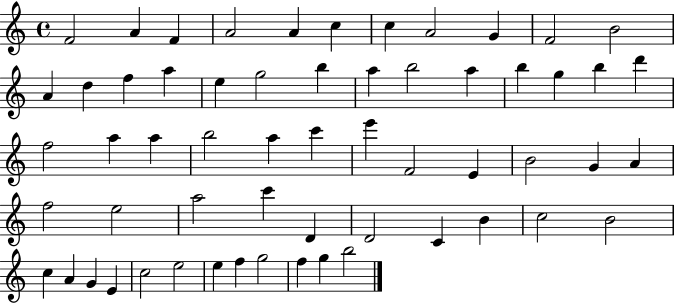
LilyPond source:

{
  \clef treble
  \time 4/4
  \defaultTimeSignature
  \key c \major
  f'2 a'4 f'4 | a'2 a'4 c''4 | c''4 a'2 g'4 | f'2 b'2 | \break a'4 d''4 f''4 a''4 | e''4 g''2 b''4 | a''4 b''2 a''4 | b''4 g''4 b''4 d'''4 | \break f''2 a''4 a''4 | b''2 a''4 c'''4 | e'''4 f'2 e'4 | b'2 g'4 a'4 | \break f''2 e''2 | a''2 c'''4 d'4 | d'2 c'4 b'4 | c''2 b'2 | \break c''4 a'4 g'4 e'4 | c''2 e''2 | e''4 f''4 g''2 | f''4 g''4 b''2 | \break \bar "|."
}